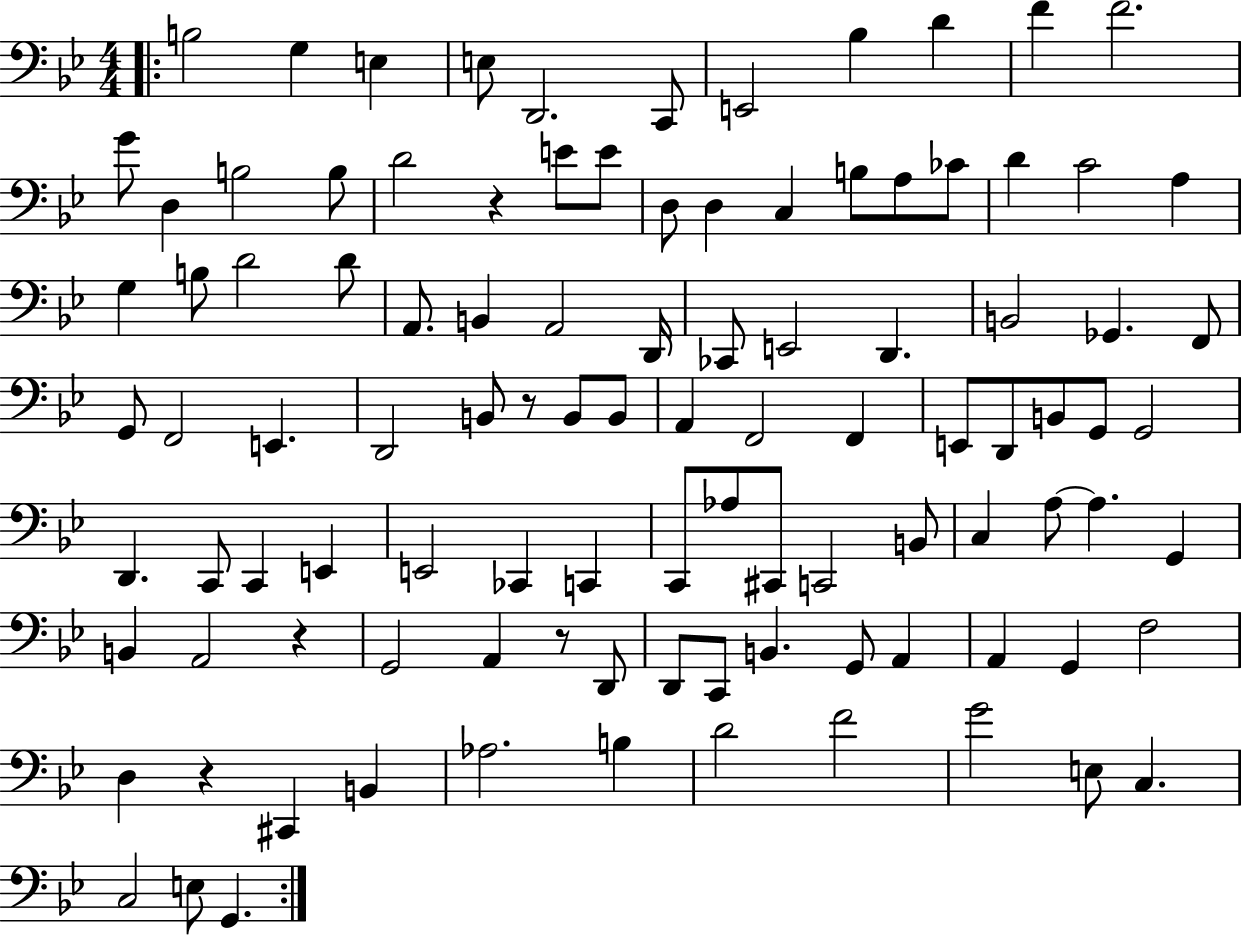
X:1
T:
M:4/4
L:1/8
K:Bb clef=bass
|: =B,4 G,2 =E,2 | =E, D,,6 C,, | =E,,4 B,2 D2 | F2 F6 |
G D,2 =B,4 =B, | D4 z2 =E =E | D, D,2 C,2 =B, A, _C | D2 C4 A,2 |
G,2 =B, D4 D | A,,3/2 =B,,2 A,,4 D,,/2 | _C,, =E,,4 D,,3 | =B,,4 _G,,3 F,, |
G,, F,,4 =E,,3 | D,,4 =B,, z =B,, =B,, | A,,2 F,,4 F,,2 | =E,, D,, =B,, G,, G,,4 |
D,,3 C,, C,,2 =E,,2 | =E,,4 _C,,2 =C,,2 | C,, _A, ^C,, =C,,4 =B,, | C,2 A,- A,3 G,,2 |
=B,,2 A,,4 z2 | G,,4 A,,2 z D,, | D,, C,, =B,,3 G,, A,,2 | A,,2 G,,2 F,4 |
D,2 z2 ^C,,2 =B,,2 | _A,6 =B,2 | D4 F4 | G4 =E, C,3 |
C,4 =E, G,,3 :|